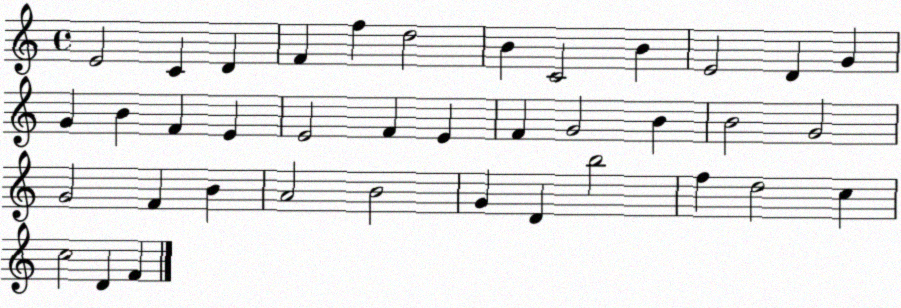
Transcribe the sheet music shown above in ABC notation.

X:1
T:
M:C
L:1/8
K:C
E4 C2 D2 | F2 f2 d4 | B2 C4 B2 | E4 D2 G2 |
G2 B2 F2 E2 | E4 F2 E2 | F2 G4 B2 | B4 G4 |
G4 F2 B2 | A4 B4 | G2 D2 b4 | f2 d4 c2 |
c4 D2 F2 |]